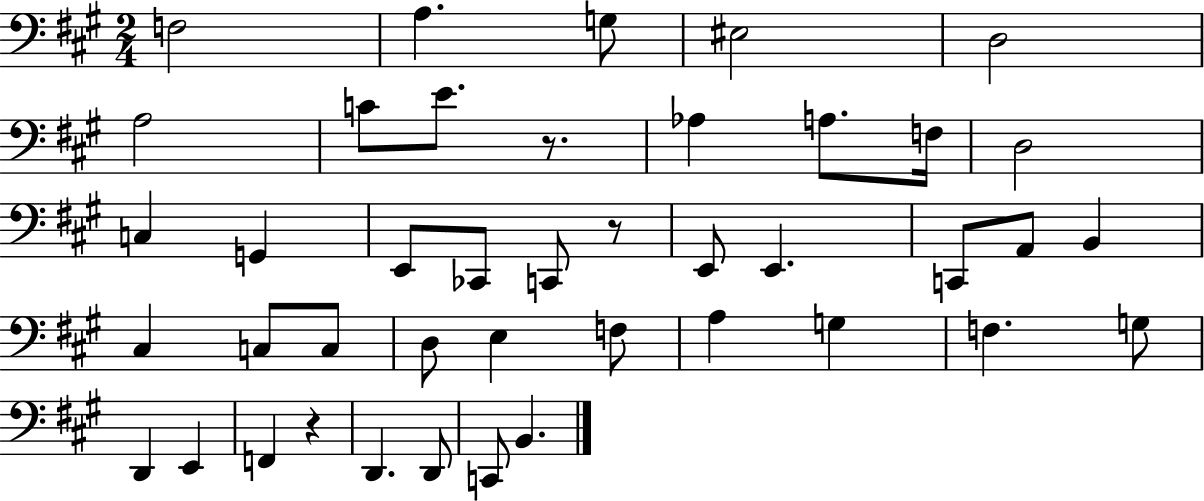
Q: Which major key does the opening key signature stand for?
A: A major